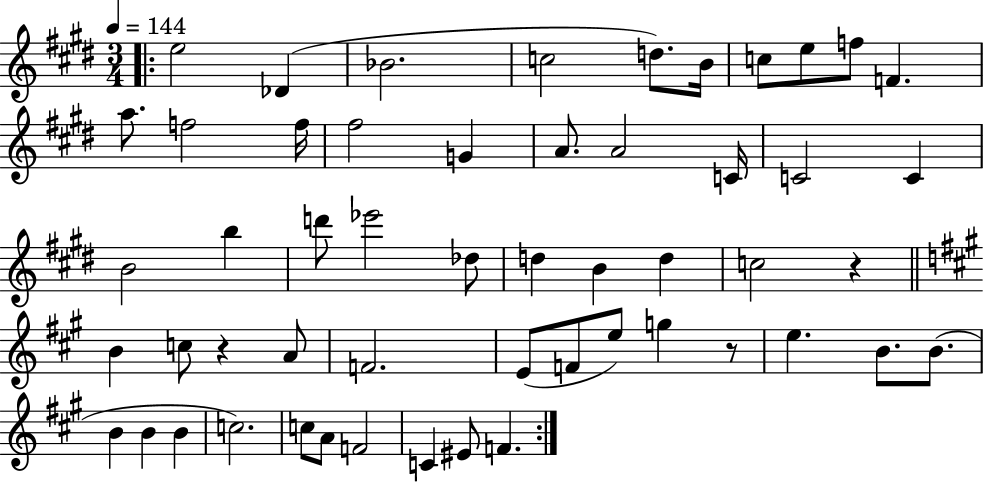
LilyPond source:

{
  \clef treble
  \numericTimeSignature
  \time 3/4
  \key e \major
  \tempo 4 = 144
  \repeat volta 2 { \bar ".|:" e''2 des'4( | bes'2. | c''2 d''8.) b'16 | c''8 e''8 f''8 f'4. | \break a''8. f''2 f''16 | fis''2 g'4 | a'8. a'2 c'16 | c'2 c'4 | \break b'2 b''4 | d'''8 ees'''2 des''8 | d''4 b'4 d''4 | c''2 r4 | \break \bar "||" \break \key a \major b'4 c''8 r4 a'8 | f'2. | e'8( f'8 e''8) g''4 r8 | e''4. b'8. b'8.( | \break b'4 b'4 b'4 | c''2.) | c''8 a'8 f'2 | c'4 eis'8 f'4. | \break }
}